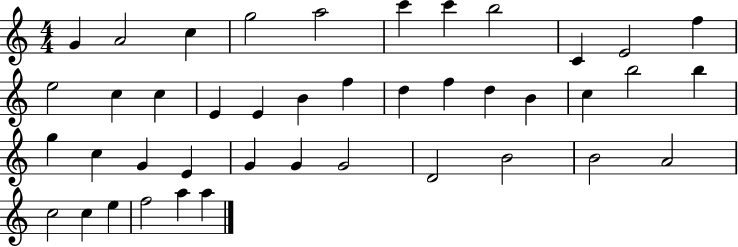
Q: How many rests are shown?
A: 0